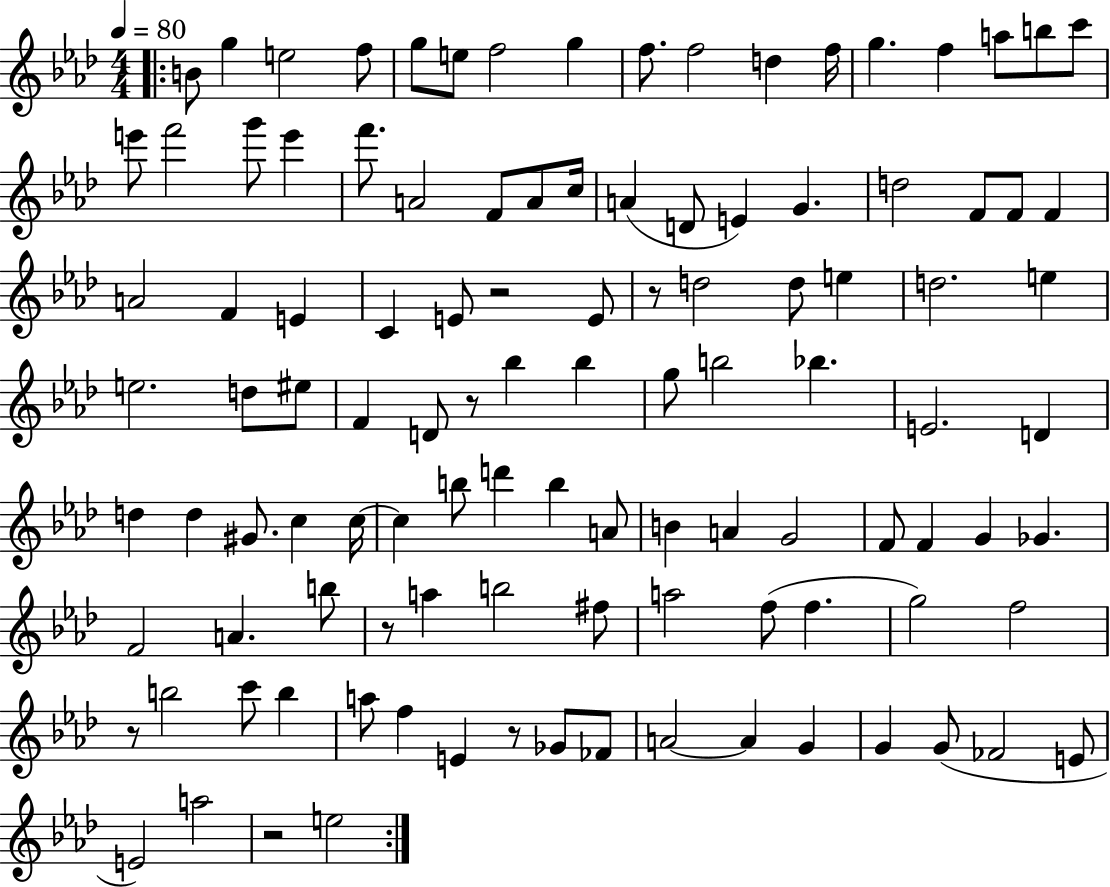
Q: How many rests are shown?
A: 7